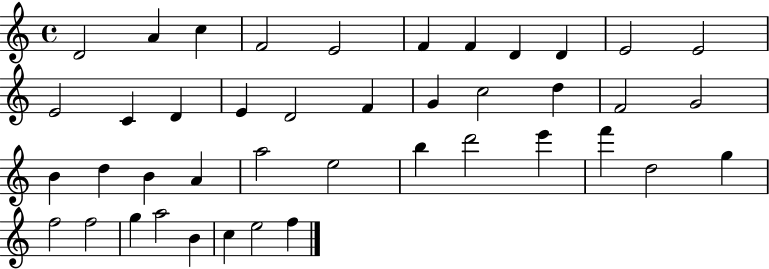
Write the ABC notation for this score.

X:1
T:
M:C
L:1/8
K:C
D4 A2 c2 | F4 E4 | F2 F2 D2 D2 | E4 E4 |
E4 C2 D2 | E2 D4 F2 | G2 c4 d2 | F4 G4 |
B2 d2 B2 A2 | a4 e4 | b2 d'4 e'2 | f'2 d4 g2 |
f4 f4 | g2 a4 B2 | c2 e4 f2 |]